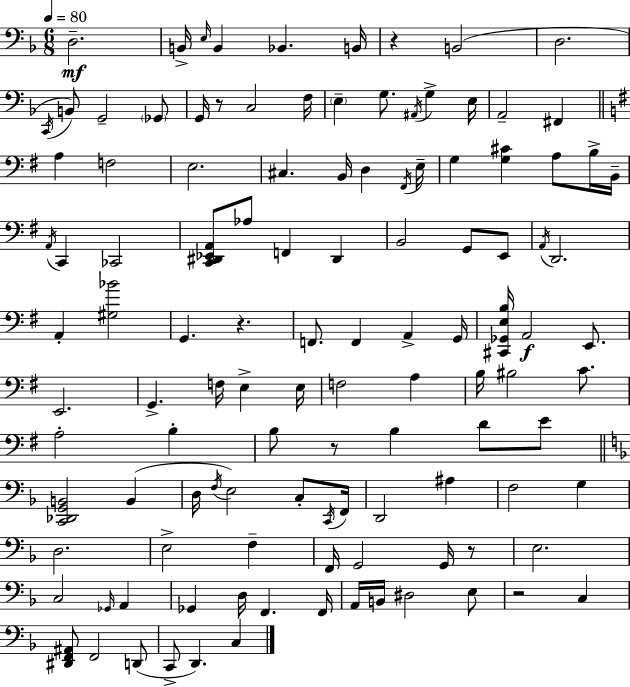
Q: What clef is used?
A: bass